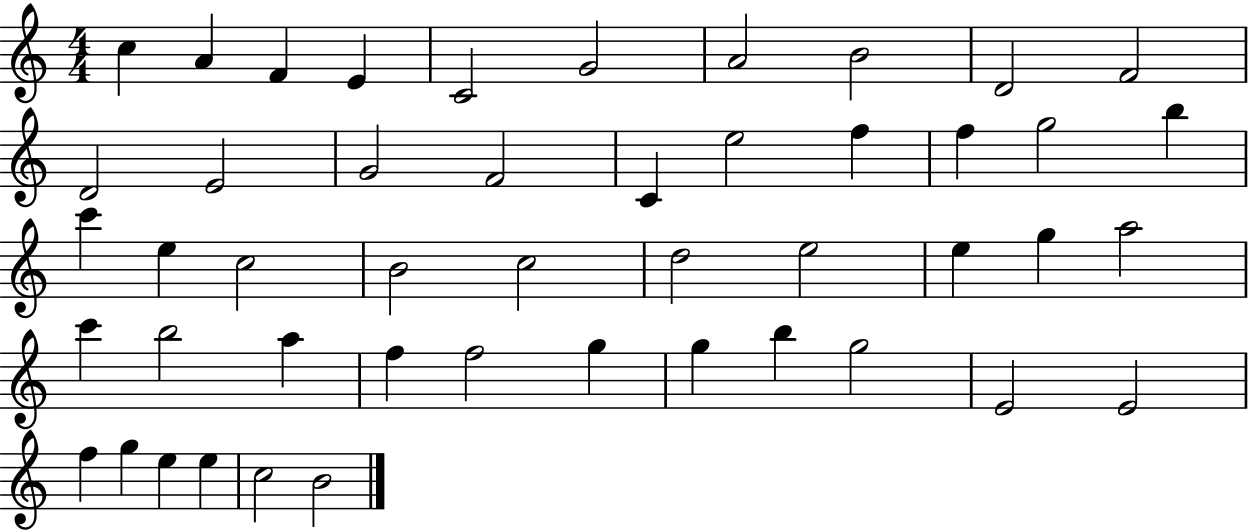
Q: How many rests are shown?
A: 0